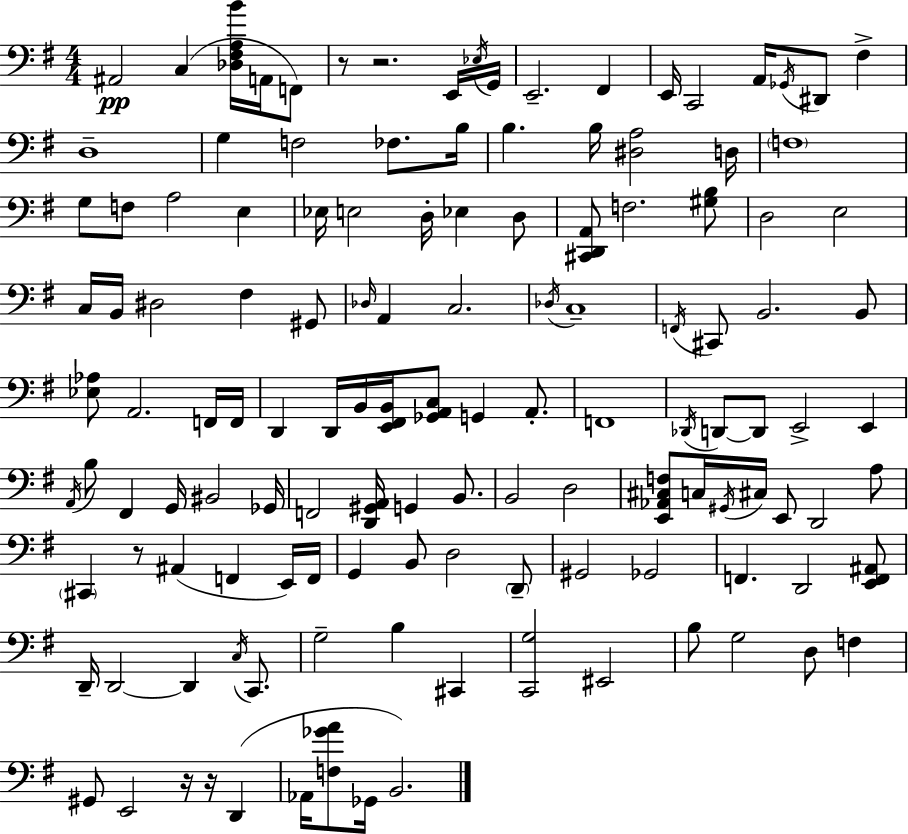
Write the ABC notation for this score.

X:1
T:
M:4/4
L:1/8
K:G clef=bass
!pp!^A,,4 (C,2 [_D,F,=A,B]/2 =A,,/2 =F,,) | z z6 E,,/2 {/_E,/2} G,,/2 | !tenuto!E,,6 F,,2 | E,,/2 C,,4 A,,/2 {/_G,,/2} ^D,, !accent!F,2 |
!tenuto!D,8 | G,2 =F,4 _F,3/2 B,/2 | B,3 B,/2 [^D,A,]4 =D,/2 | =F,8 |
G, =F, A,4 E,2 | _E,/2 =E,4 .D,/2 _E,2 D, | [^C,,D,,A,,] =F,6 [^G,B,] | D,4 E,4 |
C,/2 B,,/2 ^D,4 F,2 ^G,, | {_D,/2} A,,2 C,6 | {/_D,/2} !tenuto!C,8 | {/=F,,/2} ^C,, B,,6 B,, |
[_E,_A,] =A,,6 =F,,/2 =F,,/2 | D,,2 D,,/2 B,,/2 [E,,F,,B,,]/2 [_G,,A,,C,] =G,,2 .A,,3/2 | =F,,8 | {/_D,,/2} =D,,- =D,, !accent!E,,4 E,,2 |
{/A,,/2} B, F,,2 G,,/2 ^B,,4 _G,,/2 | =F,,4 [D,,^G,,A,,]/2 =G,,2 B,,3/2 | B,,4 D,4 | [E,,_A,,^C,=F,] =C,/2 {/^G,,/2} ^C,/2 E,, D,,4 =A, |
^C,,2 z (^A,,2 =F,,2 E,,/2) =F,,/2 | G,,2 B,, D,4 !tenuto!D,, | ^G,,4 _G,,4 | =F,,3 D,,4 [E,,=F,,^A,,] |
!tenuto!D,,/2 D,,4- D,,2 {/C,/2} C,,3/2 | !tenuto!G,4 B,2 ^C,,2 | [C,,G,]4 ^E,,4 | B, G,4 D, =F,2 |
^G,, E,,4 z/2 z/2 (D,,2 | _A,,/2 [=F,_G=A] _G,,/2 B,,6) |]